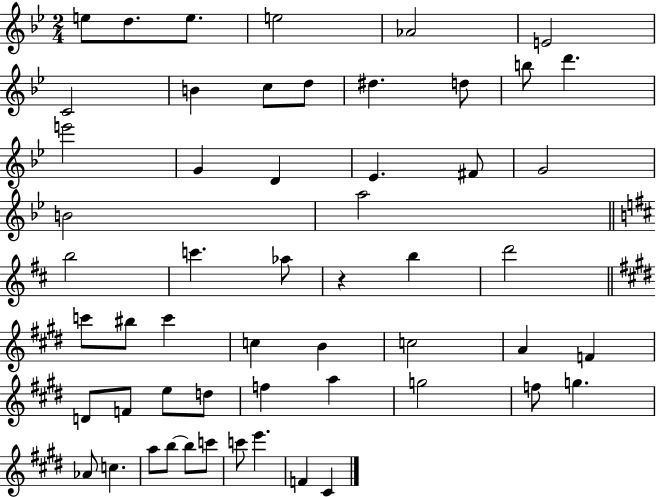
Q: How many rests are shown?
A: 1